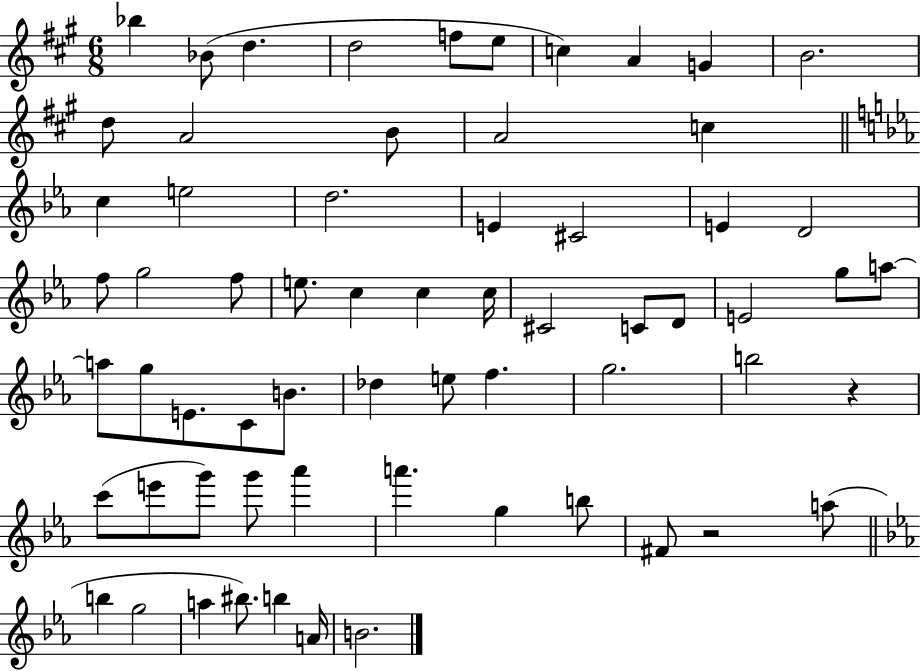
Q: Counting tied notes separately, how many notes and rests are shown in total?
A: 64